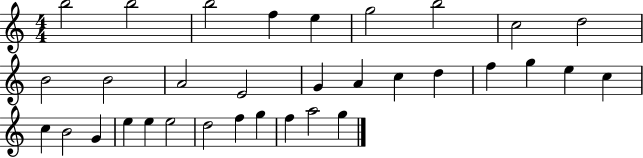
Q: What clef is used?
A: treble